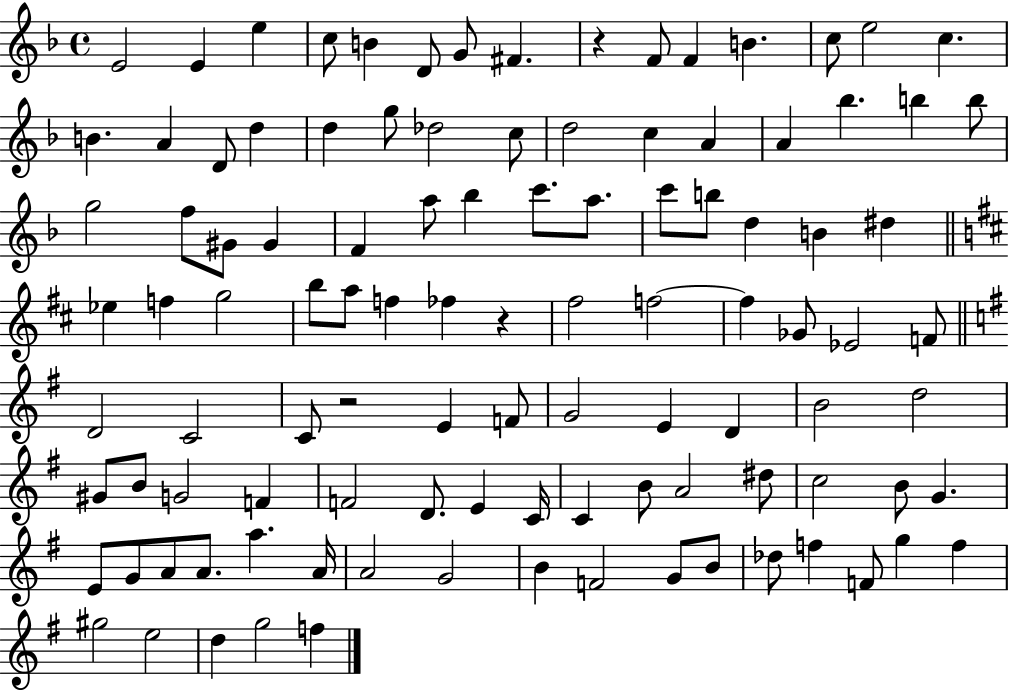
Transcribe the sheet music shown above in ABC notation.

X:1
T:
M:C
L:1/8
K:F
E4 E2 e2 | c =B2 D G ^F3 | z2 F F2 =B3 | c e4 c3 |
=B3 A2 D d2 | d2 g _d4 c | d4 c2 A2 | A2 b3 =b2 =b |
g4 f ^G ^G2 | F2 a b2 c'3/2 a3/2 | c' =b d2 =B2 ^d2 ||
K:D
_e2 =f2 g4 | b a =f2 _f2 z2 | f4 =f4- | =f2 _G _E4 =F ||
K:G
D4 C4 | C z4 E2 =F | G4 E2 D2 | B4 d4 |
^G B =G4 =F2 | =F4 D3/2 E2 C/2 | C2 B A4 ^d | c4 B G3 |
E G A A3/2 a3 A/2 | A4 G4 | B2 =F4 G B | _d =f2 =F g2 =f2 |
^g4 e4 | d2 g4 =f2 |]